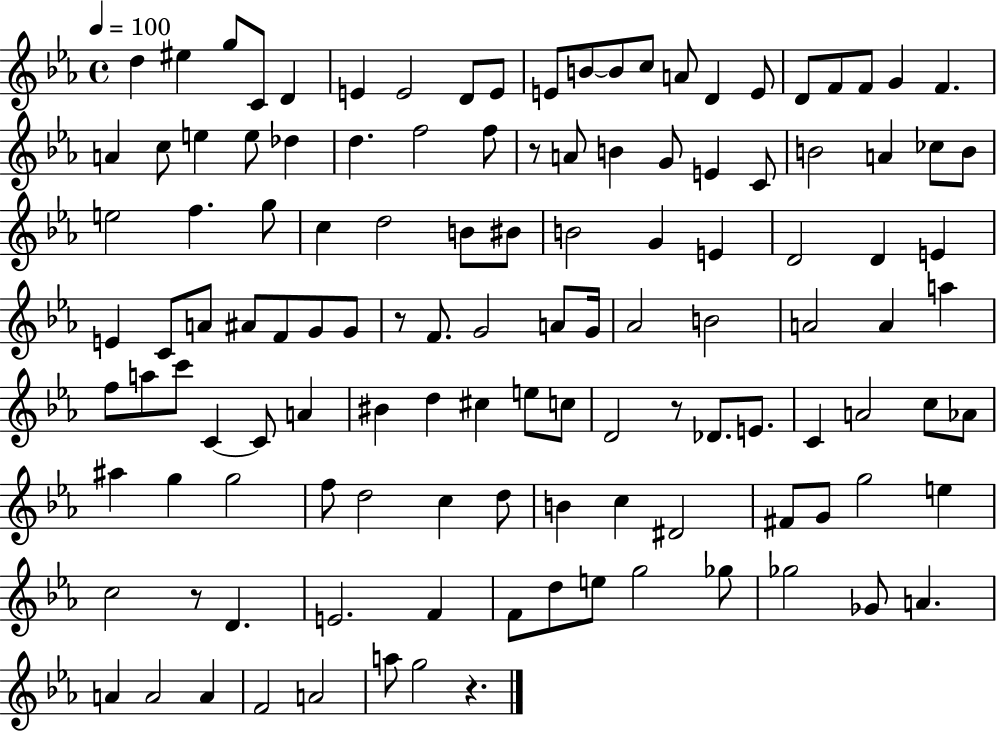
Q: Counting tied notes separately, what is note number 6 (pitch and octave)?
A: E4